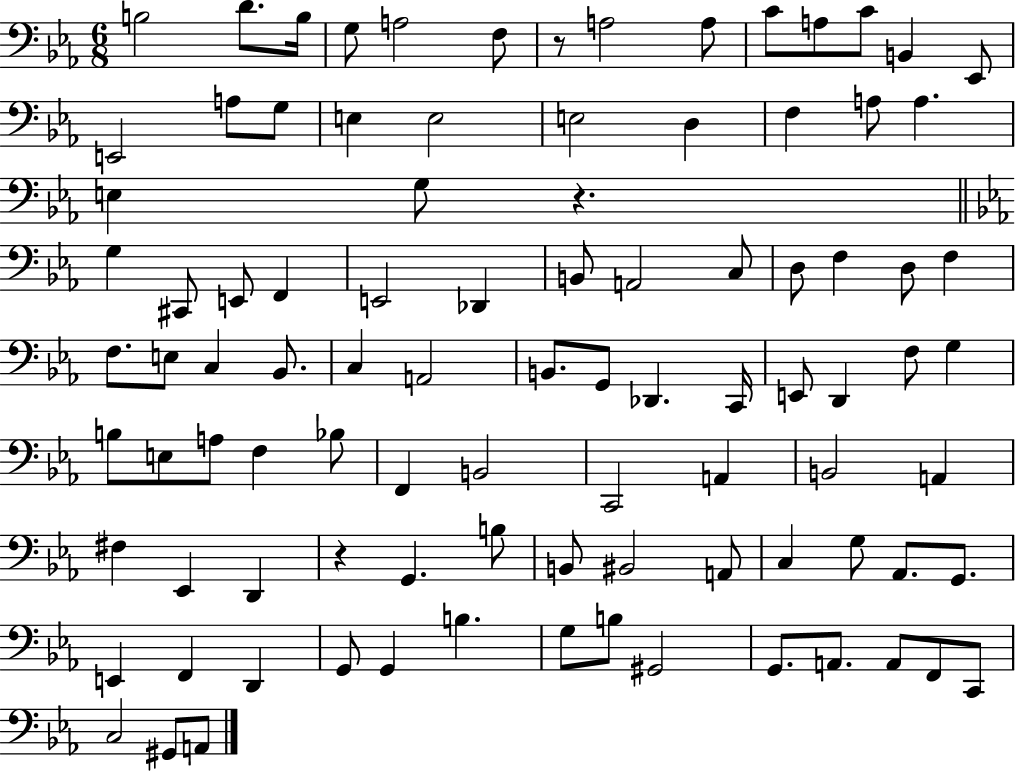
{
  \clef bass
  \numericTimeSignature
  \time 6/8
  \key ees \major
  b2 d'8. b16 | g8 a2 f8 | r8 a2 a8 | c'8 a8 c'8 b,4 ees,8 | \break e,2 a8 g8 | e4 e2 | e2 d4 | f4 a8 a4. | \break e4 g8 r4. | \bar "||" \break \key c \minor g4 cis,8 e,8 f,4 | e,2 des,4 | b,8 a,2 c8 | d8 f4 d8 f4 | \break f8. e8 c4 bes,8. | c4 a,2 | b,8. g,8 des,4. c,16 | e,8 d,4 f8 g4 | \break b8 e8 a8 f4 bes8 | f,4 b,2 | c,2 a,4 | b,2 a,4 | \break fis4 ees,4 d,4 | r4 g,4. b8 | b,8 bis,2 a,8 | c4 g8 aes,8. g,8. | \break e,4 f,4 d,4 | g,8 g,4 b4. | g8 b8 gis,2 | g,8. a,8. a,8 f,8 c,8 | \break c2 gis,8 a,8 | \bar "|."
}